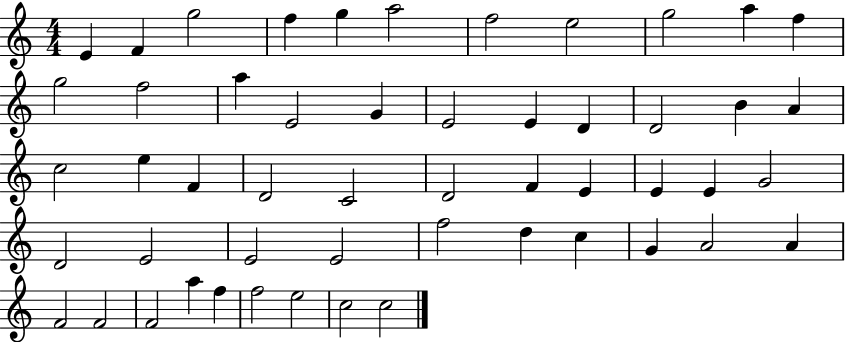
X:1
T:
M:4/4
L:1/8
K:C
E2 F2 g4 | f2 g2 a4 | f4 e4 | g4 a2 f2 |
g4 f4 | a2 E4 G2 | E4 E2 D2 | D4 B2 A2 |
c4 e2 F2 | D4 C4 | D4 F2 E2 | E2 E2 G4 |
D4 E4 | E4 E4 | f4 d2 c2 | G2 A4 A2 |
F4 F4 | F4 a2 f2 | f4 e4 | c4 c4 |]